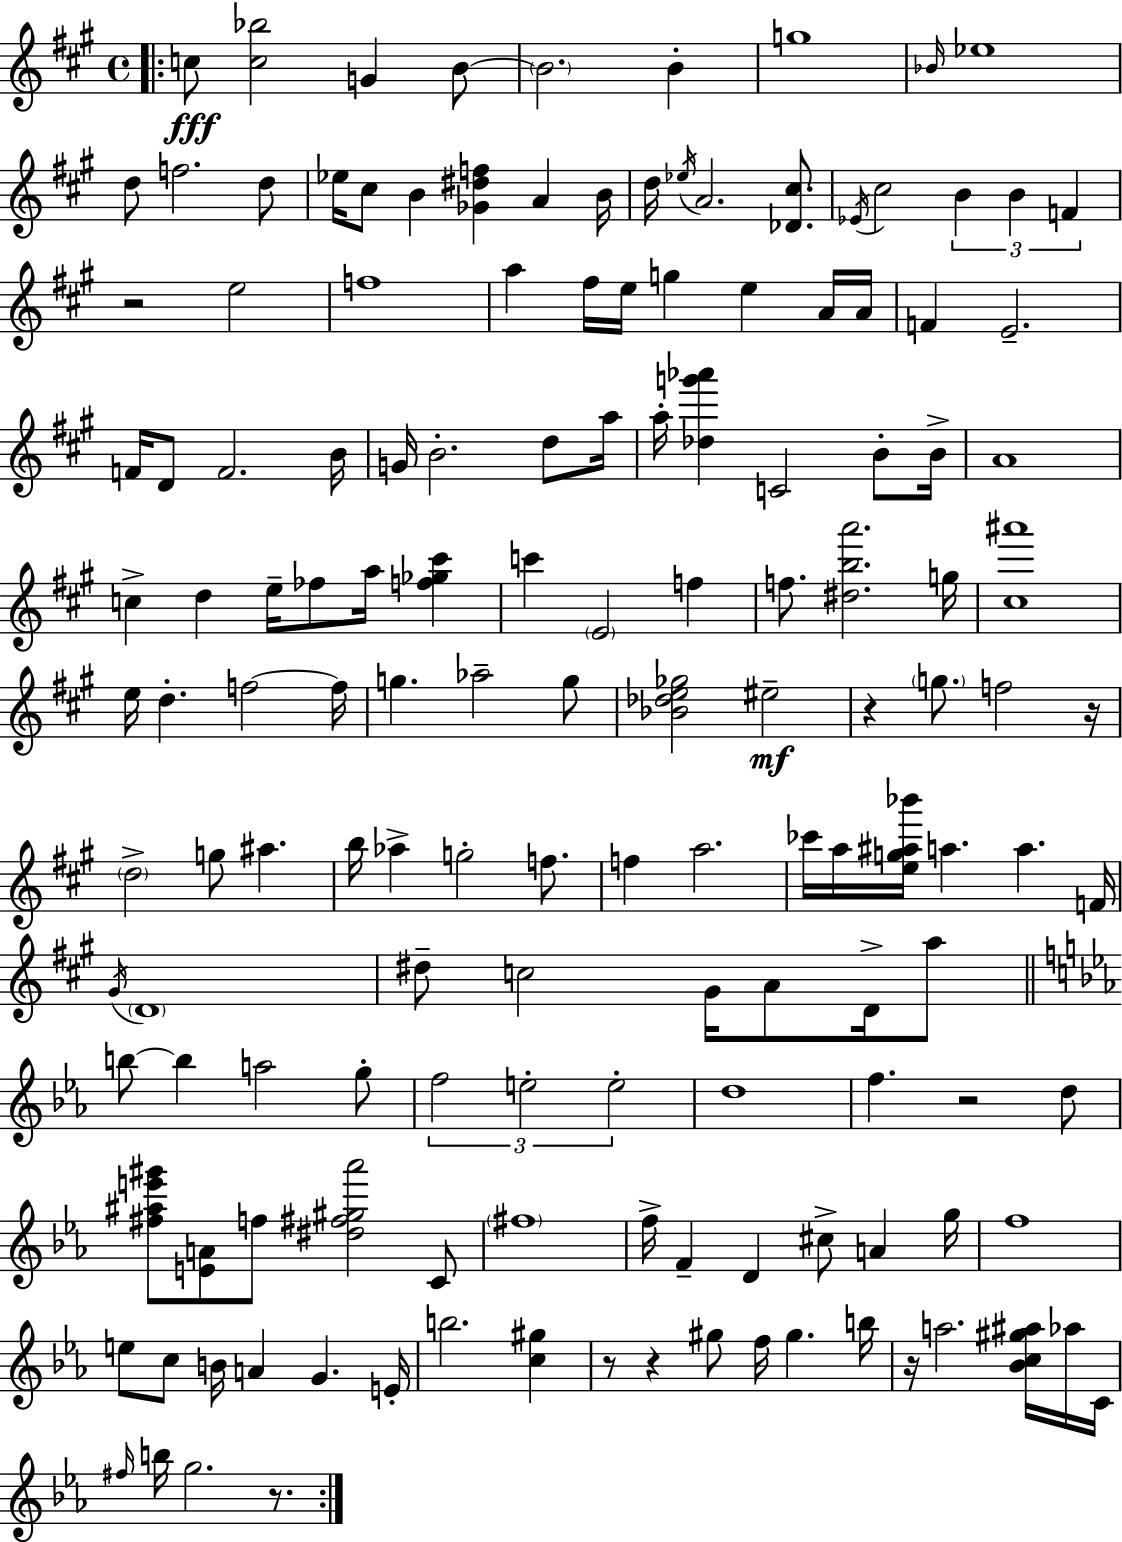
X:1
T:
M:C
L:1/8
K:A
|: !fff!=c [=c_b]4 =G2 =B- | B6 .B2 | =g8 | {_B/2} _e8 |
d =f6 d | _e/2 c B2 [_G^d=f]2 A2 B/2 | d/2 {/_e/2} A6 [_Dc]3/2 | {/_E/2} c4 (3B2 B2 =F2 |
z4 e4 | =f8 | a2 f/2 e/2 =g2 e2 A/2 A/2 | =F2 !tenuto!E6 |
=F/2 D =F6 B/2 | =G/2 .B6 d a/2 | .a/2 [_d=g'_a']2 =C4 .B !accent!B/2 | A8 |
!accent!=c2 d2 !tenuto!e/2 _f a/2 [=f_g^c']2 | =c'2 E4 =f2 | =f3/2 [^dba']6 =g/2 | [c^a']8 |
e/2 .d3 =f4- =f/2 | =g3 !tenuto!_a4 =g | [_B_de_g]4 !mf!!tenuto!^e4 | z2 =g3/2 =f4 z/2 |
!accent!d4 =g ^a3 | b/2 !accent!_a2 .=g4 =f3/2 | =f2 a6 | _c'/2 a/2 [e=g^a_b']/2 =a3 =a3 =F/2 |
{/G/2} D8 | !tenuto!^d =c4 G/2 A !accent!=D/2 a ||
K:Cm
=b- =b2 =a4 .g | (3f4 .=e4 .=e4 | d8 | f3 z4 d |
[^f^a=e'^g'] [=E=A] =f [^d^f^g_a']4 C | ^f8 | !accent!f/2 !tenuto!F2 D2 !accent!^c =A2 g/2 | f8 |
=e c =B/2 =A2 G3 .=E/2 | =b6 [c^g]2 | z z2 ^g f/2 ^g3 =b/2 | z/2 =a6 [Bc^g^a]/2 _a/2 C/2 |
{^f/2} =b/2 g6 z3/2 :|